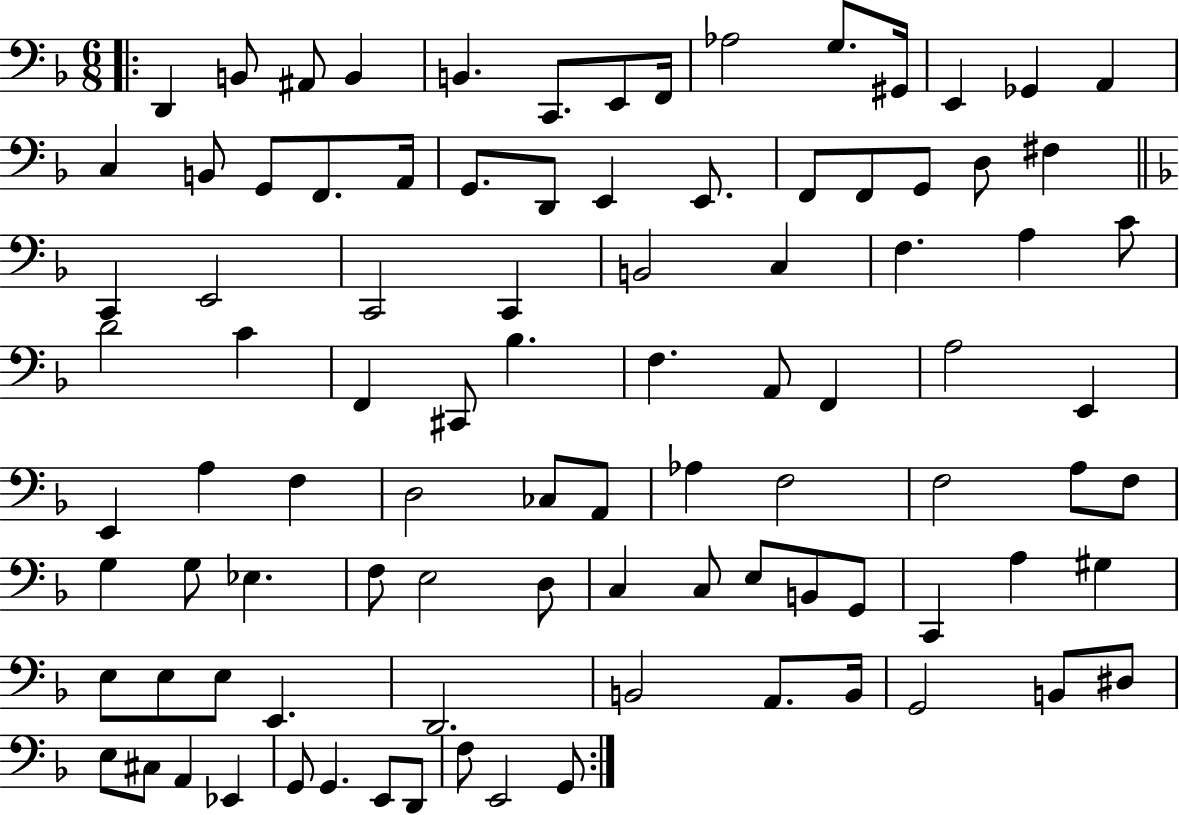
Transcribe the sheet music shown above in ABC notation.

X:1
T:
M:6/8
L:1/8
K:F clef=bass
|: D,,2 =B,, ^A,, =B,,2 | =B,,3 C,,3/2 E,, F,,/2 | _A,4 G,3/2 ^G,,/2 | E,,2 _G,,2 A,,2 |
C,2 =B,, G,, F,,3/2 A,,/2 | G,,3/2 D,, E,,2 E,,3/2 | F,, F,, G,, D, ^F,2 ||
K:F clef=bass
C,,2 E,,4 | C,,4 C,,2 | =B,,4 C,2 | F,3 A,2 C |
D4 C2 | F,,2 ^C,, B,3 | F,3 A,, F,,2 | A,4 E,,2 |
E,,2 A,2 F,2 | D,4 _C, A,, | _A,2 F,4 | F,4 A, F, |
G,2 G, _E,3 | F, E,4 D, | C,2 C, E, =B,, G,, | C,,2 A,2 ^G,2 |
E, E, E, E,,3 | D,,6 | =B,,4 A,,3/2 =B,,/2 | G,,4 =B,, ^D, |
E, ^C, A,,2 _E,,2 | G,, G,,3 E,, D,, | F, E,,4 G,, :|